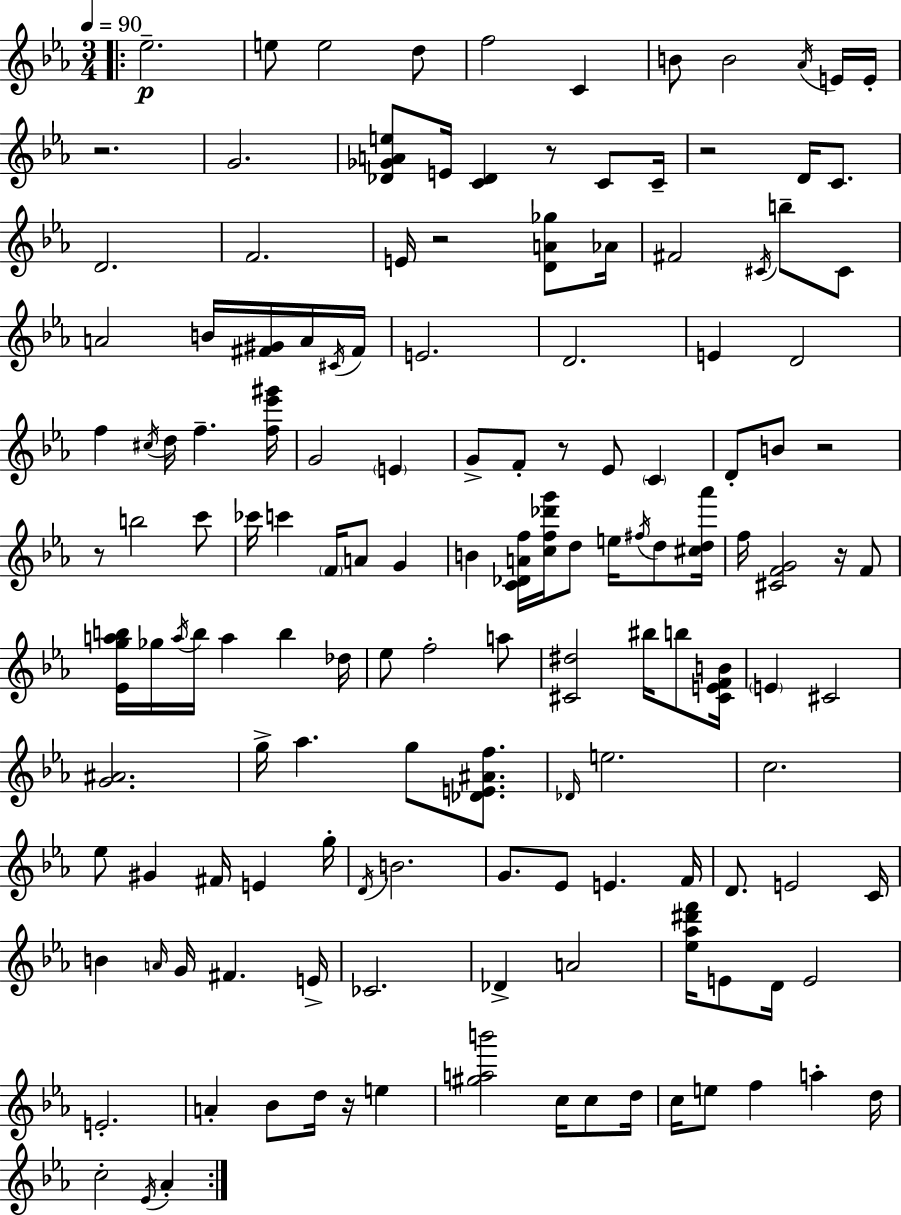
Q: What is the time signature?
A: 3/4